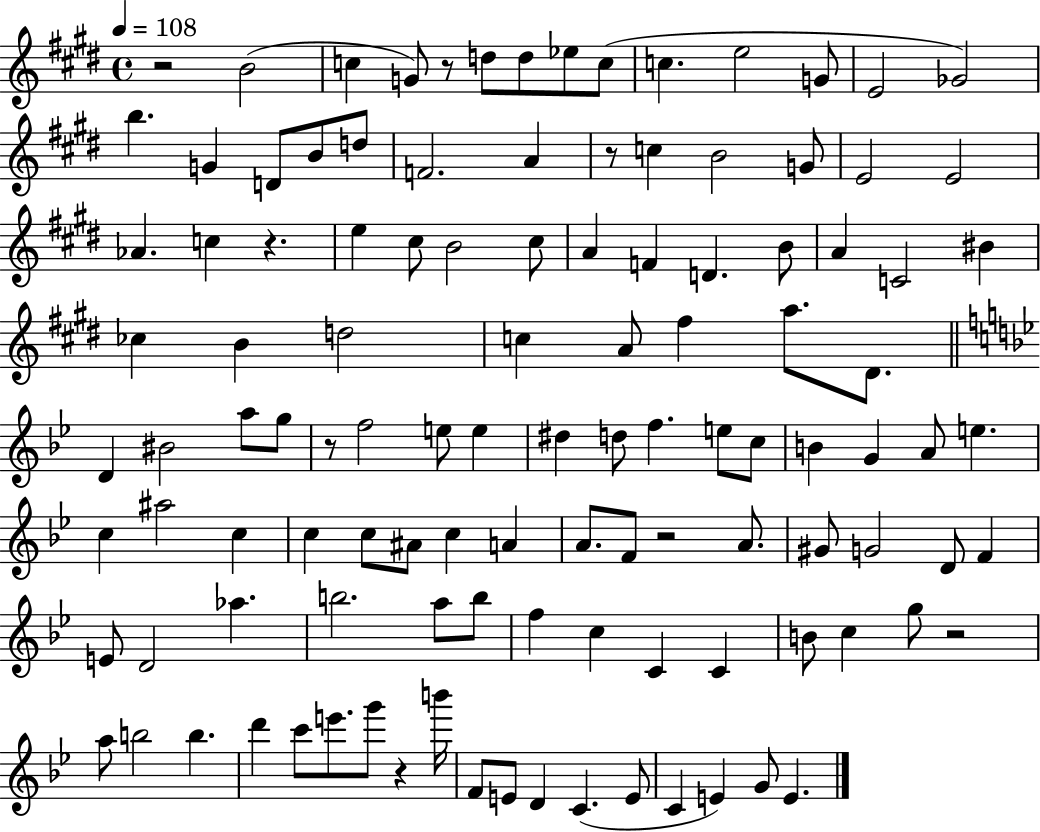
X:1
T:
M:C
L:1/8
Q:1/4=108
K:E
z4 (B4 | =c2 =G) z =d =d _e (=c | =c3 e4 =G | E4 _G4) |
b3 =G2 =D B =d | =F6 A2 | z =c2 B4 =G | E4 E4 |
_A3 =c2 z3 | e2 c B4 c | A2 =F2 =D3 B | A2 =C4 ^B2 |
_c2 B2 =d4 | =c2 A f2 a3/2 D3/2 ||
K:Gm
D2 ^B4 a g | z f4 =e =e2 | ^d2 =d f3 =e c | =B2 G2 A =e3 |
c2 ^a4 c2 | c2 c ^A c2 =A2 | A3/2 F z4 A3/2 | ^G =G4 D F2 |
=E D4 _a3 | =b6 a =b | f2 c2 C2 C2 | =B c2 g z4 |
a =b4 =b3 | d'2 c' =e'3/2 g' z2 =b'/2 | F =E D2 (C3 =E | C2 =E2) G =E3 |]